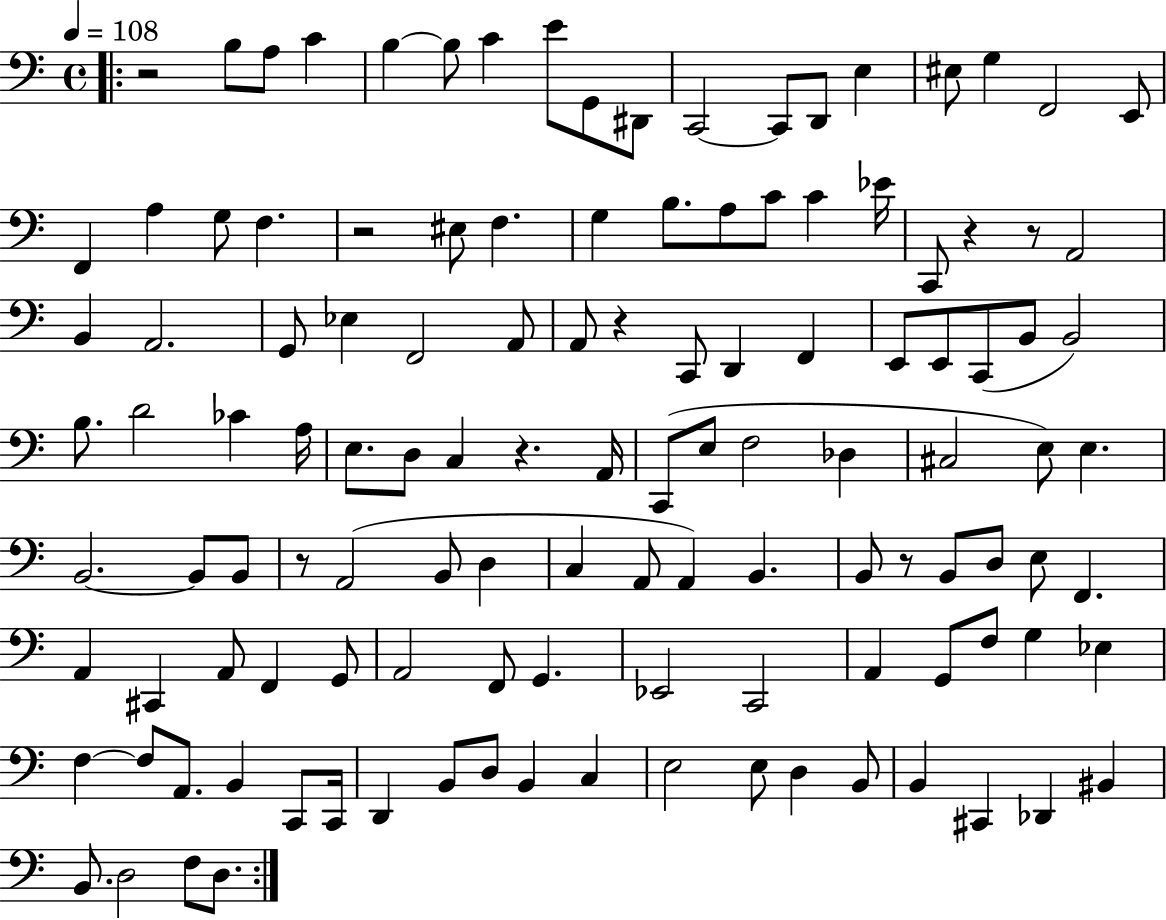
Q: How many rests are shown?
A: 8